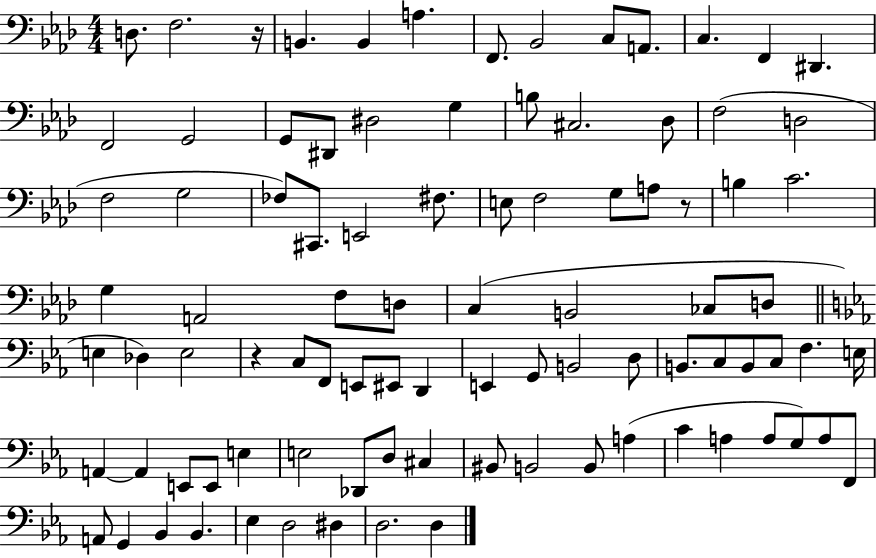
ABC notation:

X:1
T:
M:4/4
L:1/8
K:Ab clef=bass
=D,3/2 F,6 z/2 | =B,,3 =B,,2 =A,3 | F,,3/2 B,,4 C, =A,,3/2 | C,3 F,,2 ^D,,3 |
F,,4 G,,4 | G,, ^D,, ^D,4 G,2 | =B, ^C,6 D, | (F,4 =D,4 |
F,4 G,4 | _F,) ^C,,3/2 =E,,4 ^F,3/2 | =E, F,4 G, =A, z | =B,2 C6 |
G,2 =A,,4 F, =D, | (C,2 =B,,4 _C, =D, ||
K:Eb clef=bass
=E,2 _D,2) =E,4 | z2 C, F,, =E,, ^E,, D,,2 | =E,,2 G,, =B,,4 D, | =B,,3/2 C, =B,, C, F,3 =E,/2 |
=A,,2- =A,,2 =E,, =E,, =E,2 | =E,4 _D,, =D, ^C,2 | ^B,, =B,,4 =B,, (=A,2 | C2 =A,2 =A, G,) =A, F,, |
=A,, G,,2 B,,2 B,,3 | E,2 D,4 ^D,2 | D,6 D,2 |]